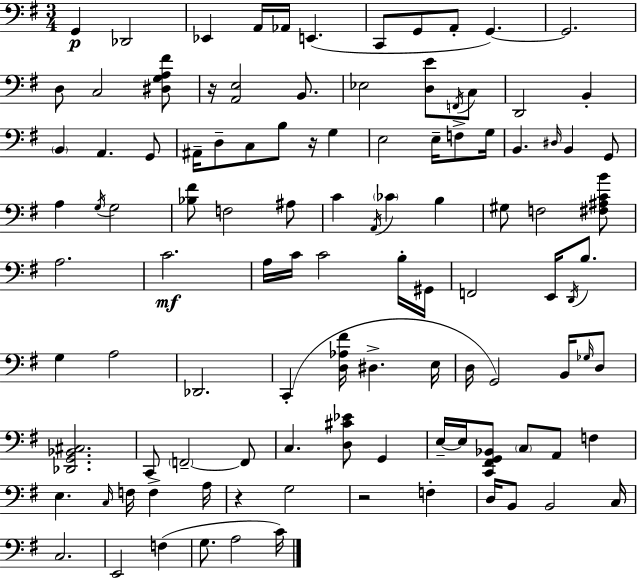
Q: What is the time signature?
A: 3/4